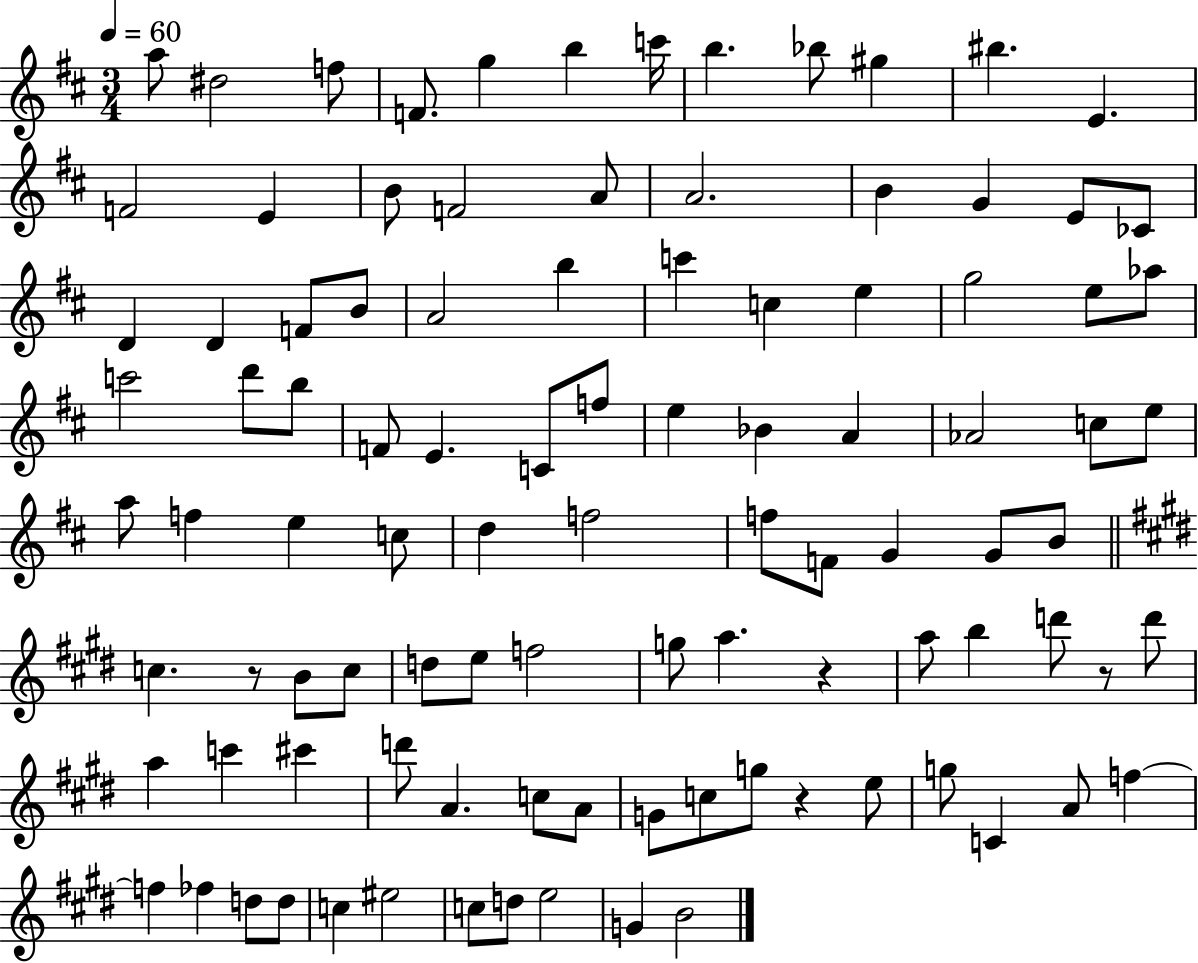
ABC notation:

X:1
T:
M:3/4
L:1/8
Q:1/4=60
K:D
a ^d4 =f | =F3/2 g2 b2 =c'/2 | b3 _b ^g2 | ^b3 E3 |
=F4 E2 | B =F4 A | A6 | B2 G2 E _C |
D2 D2 =F B | A4 b2 | =c'2 =c2 e2 | g4 e _a |
=c'4 d' b | =F E3 =C =f | e2 _B2 A2 | _A4 =c e |
a =f2 e2 =c | d2 =f4 | =f =F G2 G B ||
K:E
=c3 z B =c | =d e =f4 | =g a3 z2 | a b2 =d' z =d' |
a2 =c'2 ^c'2 | =d' A3 =c A | =G =c =g z2 e | =g =C2 A =f2- |
=f2 _f2 =d =d | =c2 ^e4 | =c =d e4 | =G2 B4 |]